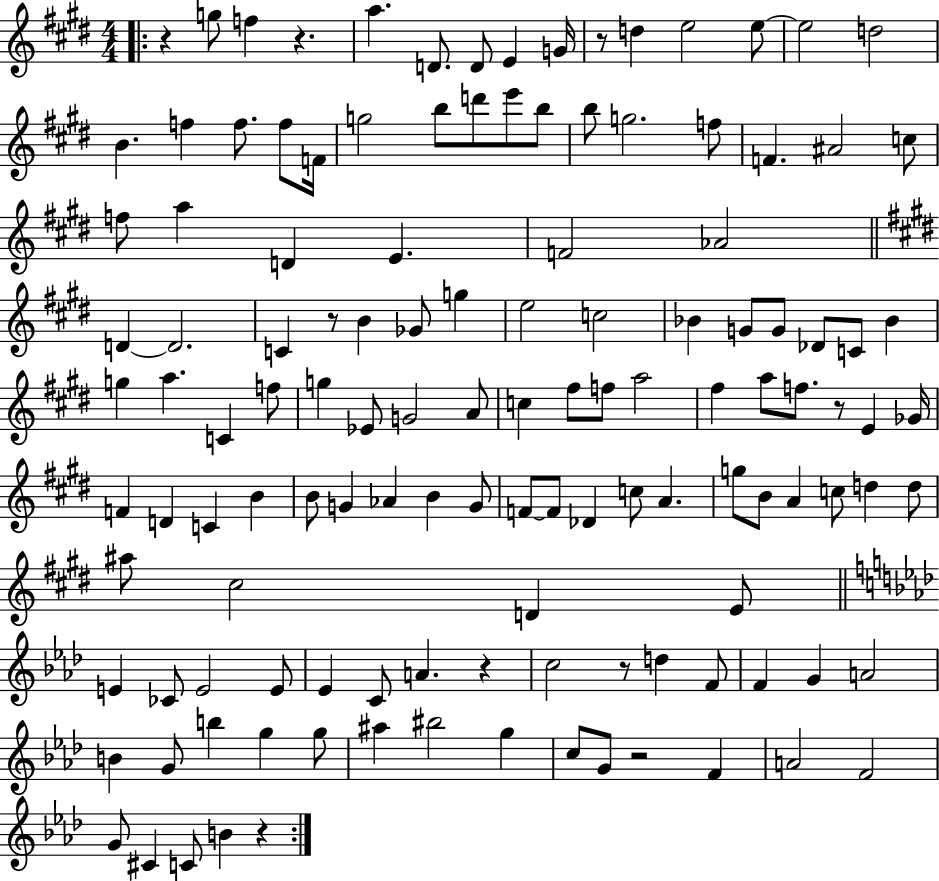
{
  \clef treble
  \numericTimeSignature
  \time 4/4
  \key e \major
  \repeat volta 2 { \bar ".|:" r4 g''8 f''4 r4. | a''4. d'8. d'8 e'4 g'16 | r8 d''4 e''2 e''8~ | e''2 d''2 | \break b'4. f''4 f''8. f''8 f'16 | g''2 b''8 d'''8 e'''8 b''8 | b''8 g''2. f''8 | f'4. ais'2 c''8 | \break f''8 a''4 d'4 e'4. | f'2 aes'2 | \bar "||" \break \key e \major d'4~ d'2. | c'4 r8 b'4 ges'8 g''4 | e''2 c''2 | bes'4 g'8 g'8 des'8 c'8 bes'4 | \break g''4 a''4. c'4 f''8 | g''4 ees'8 g'2 a'8 | c''4 fis''8 f''8 a''2 | fis''4 a''8 f''8. r8 e'4 ges'16 | \break f'4 d'4 c'4 b'4 | b'8 g'4 aes'4 b'4 g'8 | f'8~ f'8 des'4 c''8 a'4. | g''8 b'8 a'4 c''8 d''4 d''8 | \break ais''8 cis''2 d'4 e'8 | \bar "||" \break \key f \minor e'4 ces'8 e'2 e'8 | ees'4 c'8 a'4. r4 | c''2 r8 d''4 f'8 | f'4 g'4 a'2 | \break b'4 g'8 b''4 g''4 g''8 | ais''4 bis''2 g''4 | c''8 g'8 r2 f'4 | a'2 f'2 | \break g'8 cis'4 c'8 b'4 r4 | }
}